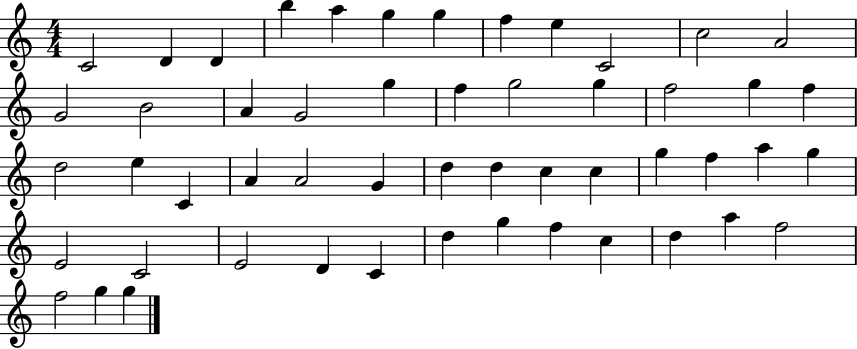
C4/h D4/q D4/q B5/q A5/q G5/q G5/q F5/q E5/q C4/h C5/h A4/h G4/h B4/h A4/q G4/h G5/q F5/q G5/h G5/q F5/h G5/q F5/q D5/h E5/q C4/q A4/q A4/h G4/q D5/q D5/q C5/q C5/q G5/q F5/q A5/q G5/q E4/h C4/h E4/h D4/q C4/q D5/q G5/q F5/q C5/q D5/q A5/q F5/h F5/h G5/q G5/q